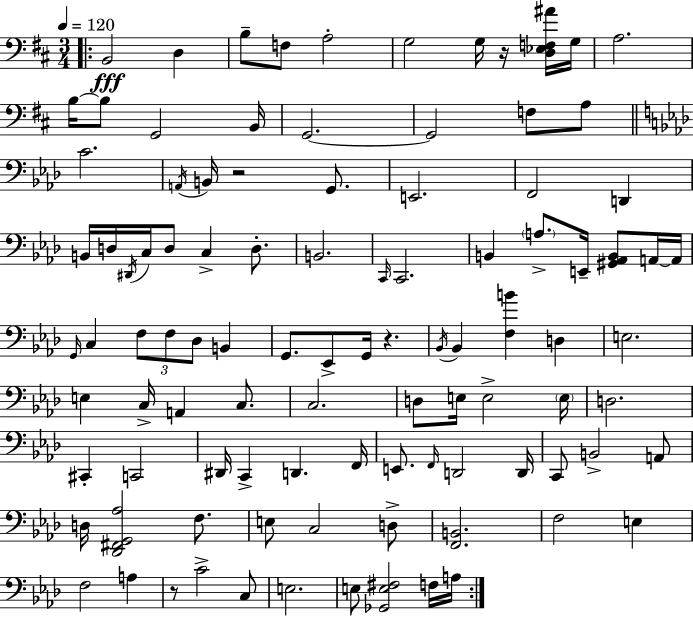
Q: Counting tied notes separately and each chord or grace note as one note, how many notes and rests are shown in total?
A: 100